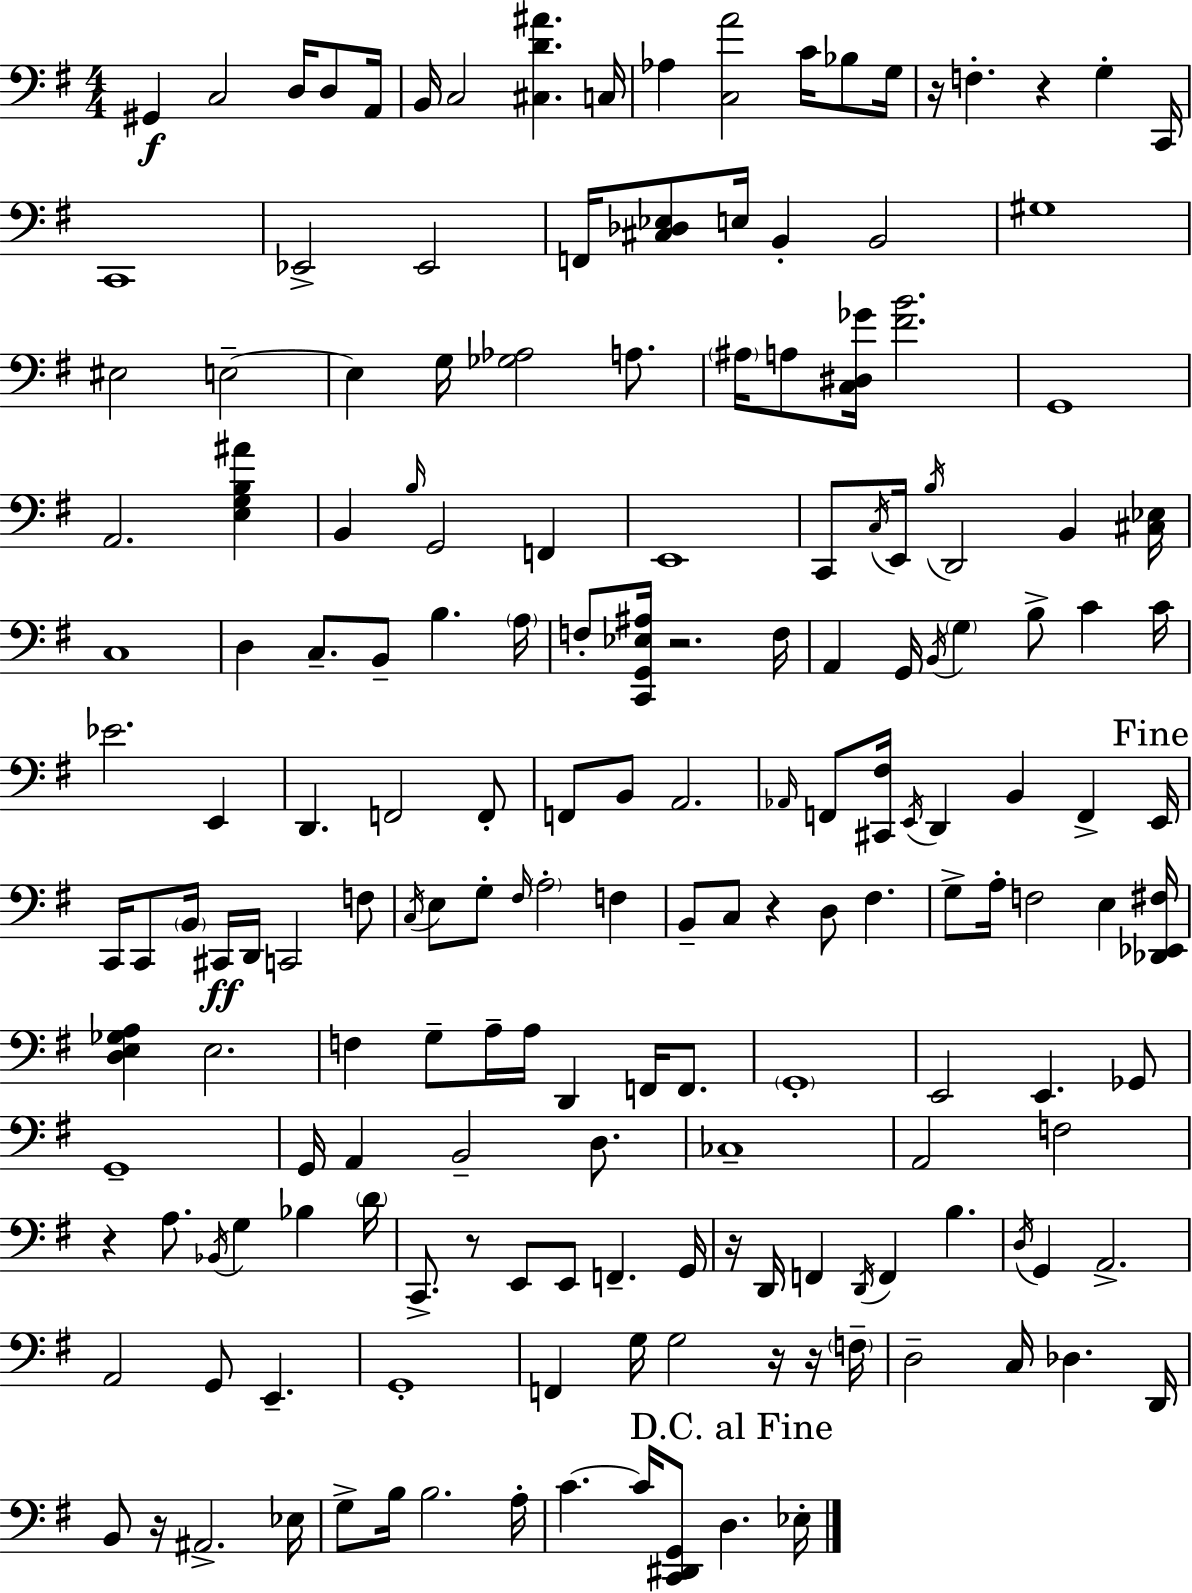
G#2/q C3/h D3/s D3/e A2/s B2/s C3/h [C#3,D4,A#4]/q. C3/s Ab3/q [C3,A4]/h C4/s Bb3/e G3/s R/s F3/q. R/q G3/q C2/s C2/w Eb2/h Eb2/h F2/s [C#3,Db3,Eb3]/e E3/s B2/q B2/h G#3/w E#3/h E3/h E3/q G3/s [Gb3,Ab3]/h A3/e. A#3/s A3/e [C3,D#3,Gb4]/s [F#4,B4]/h. G2/w A2/h. [E3,G3,B3,A#4]/q B2/q {B3/s} G2/h F2/q E2/w C2/e {C3/s} E2/s {B3/s} D2/h B2/q [C#3,Eb3]/s C3/w D3/q C3/e. B2/e B3/q. A3/s F3/e [C2,G2,Eb3,A#3]/s R/h. F3/s A2/q G2/s {B2/s} G3/q B3/e C4/q C4/s Eb4/h. E2/q D2/q. F2/h F2/e F2/e B2/e A2/h. {Ab2/s} F2/e [C#2,F#3]/s {E2/s} D2/q B2/q F2/q E2/s C2/s C2/e B2/s C#2/s D2/s C2/h F3/e {C3/s} E3/e G3/e {F#3/s} A3/h F3/q B2/e C3/e R/q D3/e F#3/q. G3/e A3/s F3/h E3/q [Db2,Eb2,F#3]/s [D3,E3,Gb3,A3]/q E3/h. F3/q G3/e A3/s A3/s D2/q F2/s F2/e. G2/w E2/h E2/q. Gb2/e G2/w G2/s A2/q B2/h D3/e. Cb3/w A2/h F3/h R/q A3/e. {Bb2/s} G3/q Bb3/q D4/s C2/e. R/e E2/e E2/e F2/q. G2/s R/s D2/s F2/q {D2/s} F2/q B3/q. {D3/s} G2/q A2/h. A2/h G2/e E2/q. G2/w F2/q G3/s G3/h R/s R/s F3/s D3/h C3/s Db3/q. D2/s B2/e R/s A#2/h. Eb3/s G3/e B3/s B3/h. A3/s C4/q. C4/s [C2,D#2,G2]/e D3/q. Eb3/s